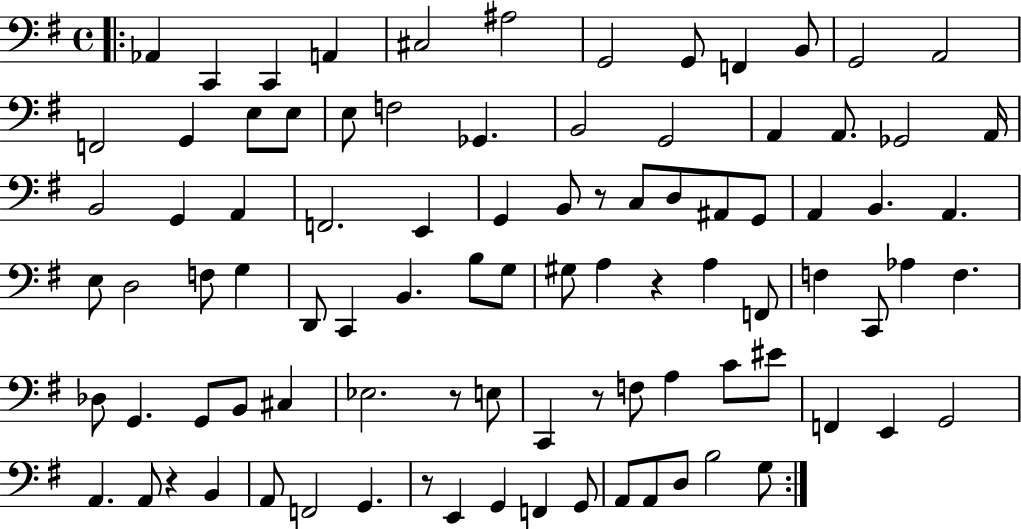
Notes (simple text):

Ab2/q C2/q C2/q A2/q C#3/h A#3/h G2/h G2/e F2/q B2/e G2/h A2/h F2/h G2/q E3/e E3/e E3/e F3/h Gb2/q. B2/h G2/h A2/q A2/e. Gb2/h A2/s B2/h G2/q A2/q F2/h. E2/q G2/q B2/e R/e C3/e D3/e A#2/e G2/e A2/q B2/q. A2/q. E3/e D3/h F3/e G3/q D2/e C2/q B2/q. B3/e G3/e G#3/e A3/q R/q A3/q F2/e F3/q C2/e Ab3/q F3/q. Db3/e G2/q. G2/e B2/e C#3/q Eb3/h. R/e E3/e C2/q R/e F3/e A3/q C4/e E#4/e F2/q E2/q G2/h A2/q. A2/e R/q B2/q A2/e F2/h G2/q. R/e E2/q G2/q F2/q G2/e A2/e A2/e D3/e B3/h G3/e